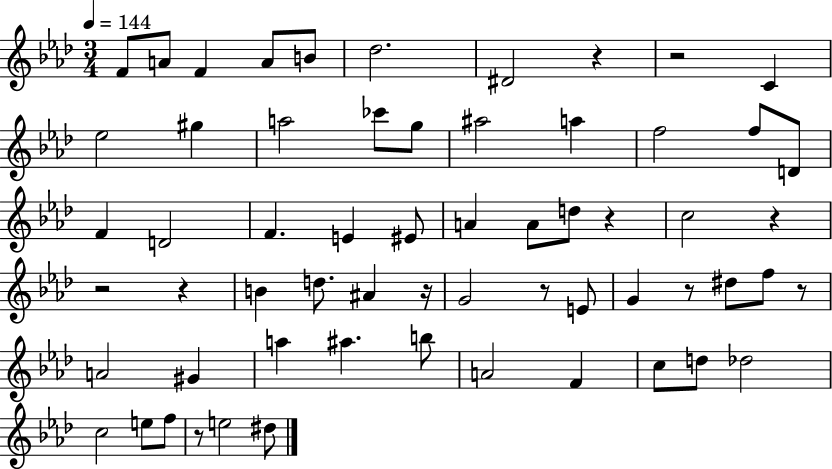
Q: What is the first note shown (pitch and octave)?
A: F4